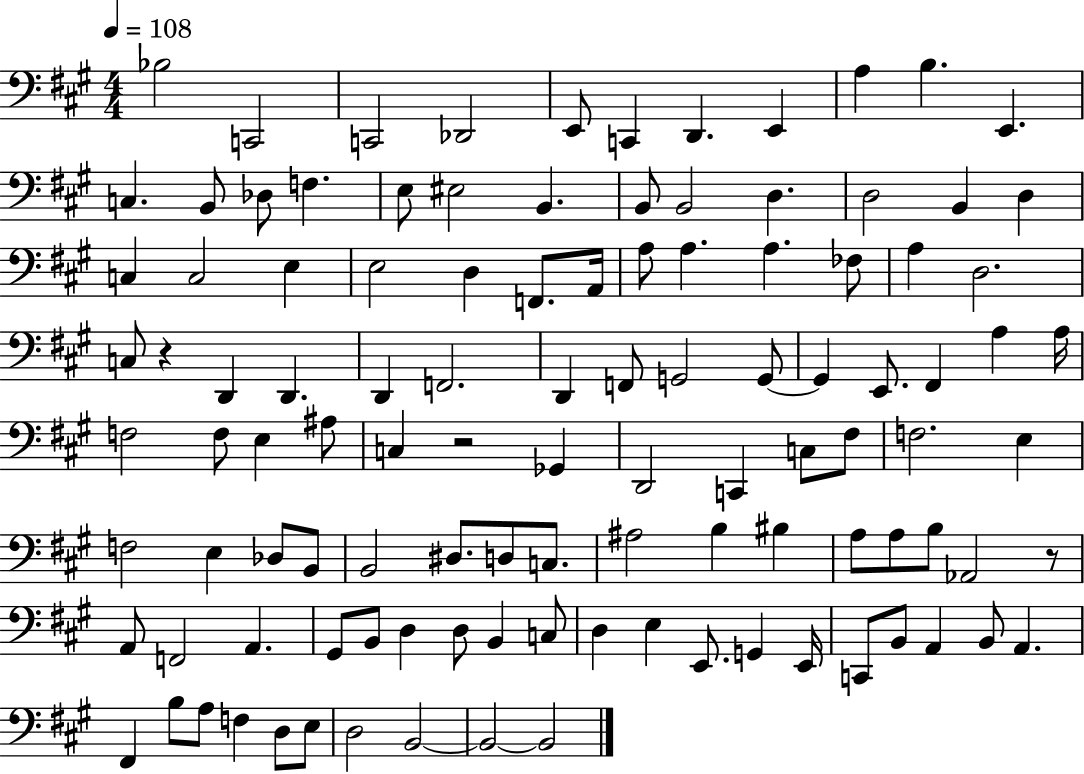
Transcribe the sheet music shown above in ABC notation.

X:1
T:
M:4/4
L:1/8
Q:1/4=108
K:A clef=bass
_B,4 =C,,4 | =C,,4 _D,,4 | E,, =C,,2 D,,3 E,,2 | A,2 B,3 E,,3 |
=C,3 B,, _D, =F,3 | E, ^E,4 B,,3 | B,, B,,4 D,3 | D,4 B,,2 D,2 |
=C,2 =C,4 E,2 | E,4 D,2 =F,,3/2 A,,/2 | A, A,3 A,3 _F, | A,2 D,6 |
=C, z2 D,,2 D,,3 | D,,2 =F,,6 | D,,2 =F,, =G,,4 =G,,- | =G,,2 E,,3/2 F,,2 A,2 A,/2 |
=F,4 =F, E,2 ^A, | =C,2 z4 _G,,2 | D,,4 =C,,2 =C, F, | =F,6 E,2 |
=F,4 E,2 _D, B,, | B,,4 ^D,3/2 =D, =C,3/2 | ^A,4 B,2 ^B,2 | A, A, B, _A,,4 z |
A,, =F,,4 A,,3 | G,, B,, D,2 D, B,,2 =C, | D,2 E,2 E,,3/2 =G,,2 E,,/2 | =C,, B,, A,,2 B,, A,,3 |
F,,2 B, A, =F,2 D, E, | D,4 B,,4- | B,,4- B,,4 |]